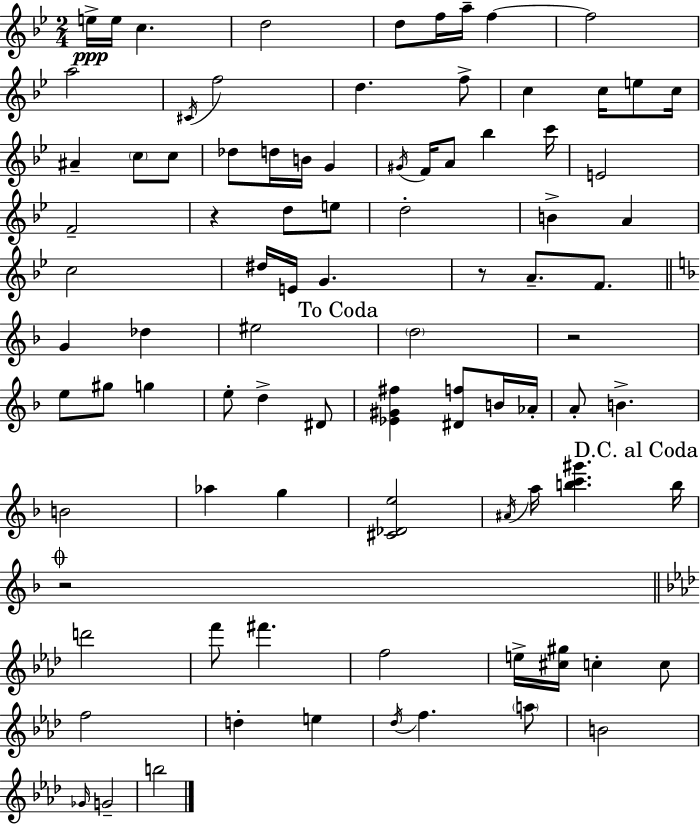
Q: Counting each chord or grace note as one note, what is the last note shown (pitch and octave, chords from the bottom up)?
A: B5